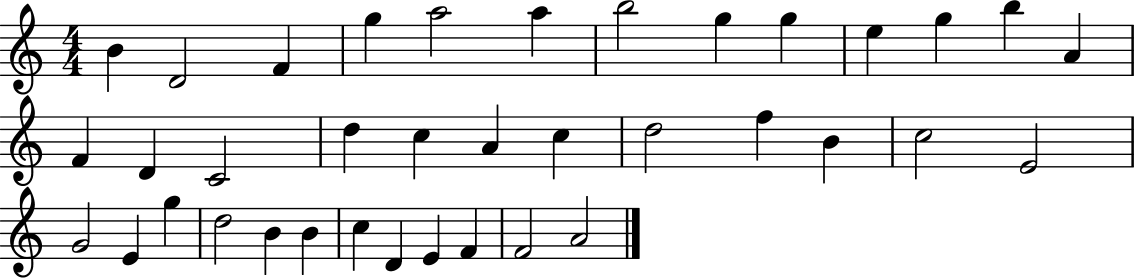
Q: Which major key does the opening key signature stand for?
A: C major